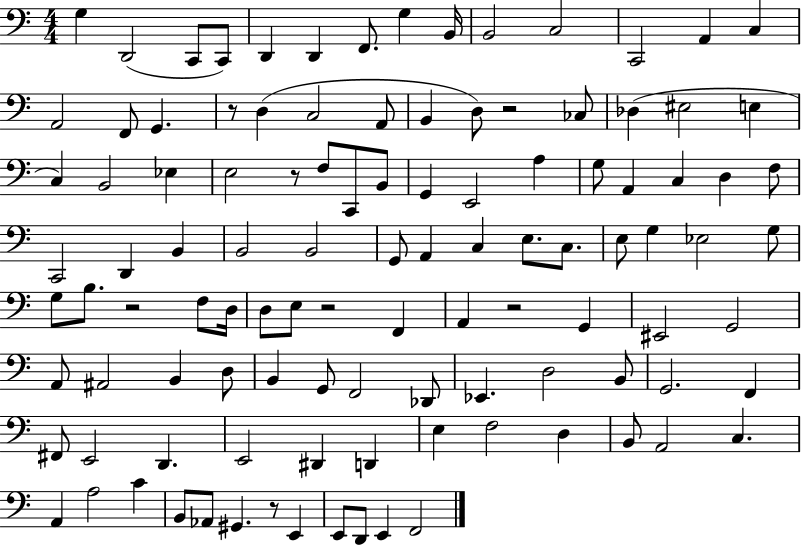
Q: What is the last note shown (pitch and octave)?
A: F2